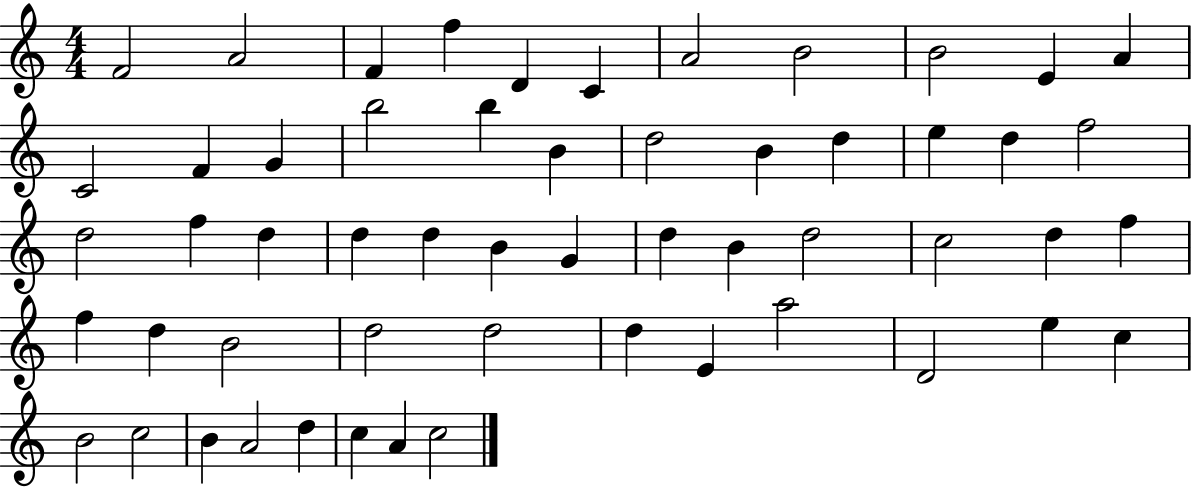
F4/h A4/h F4/q F5/q D4/q C4/q A4/h B4/h B4/h E4/q A4/q C4/h F4/q G4/q B5/h B5/q B4/q D5/h B4/q D5/q E5/q D5/q F5/h D5/h F5/q D5/q D5/q D5/q B4/q G4/q D5/q B4/q D5/h C5/h D5/q F5/q F5/q D5/q B4/h D5/h D5/h D5/q E4/q A5/h D4/h E5/q C5/q B4/h C5/h B4/q A4/h D5/q C5/q A4/q C5/h